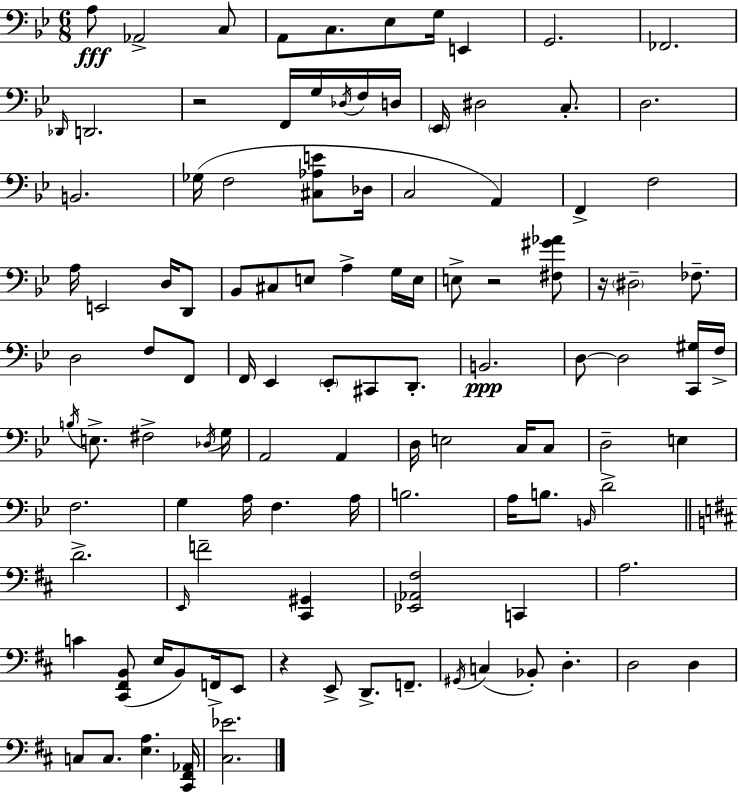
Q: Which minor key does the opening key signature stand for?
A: G minor